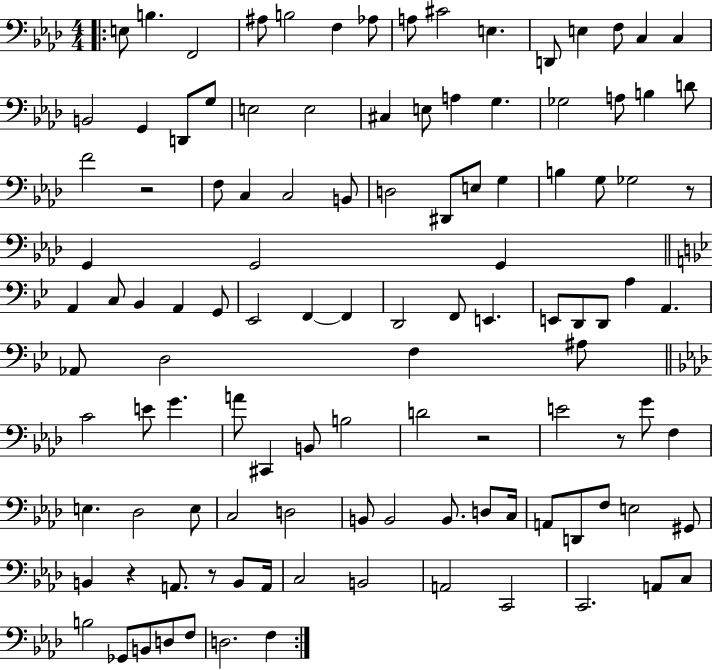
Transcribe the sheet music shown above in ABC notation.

X:1
T:
M:4/4
L:1/8
K:Ab clef=bass
|: =E, =B,3 F,,4 | ^A, =B,4 F,2 _A, | =A, ^C4 =E,3 | =D,, =E,2 F, C,2 C,2 |
=B,,4 G,,2 =D,, G, | =E,4 =E,4 | ^C,2 =E, =A,2 G,3 | _G,4 =A, =B,2 =D |
F4 z4 | F, C,2 C,4 =B,, | =D,4 ^D,, =E, G,2 | =B,2 G, _G,4 z |
G,,2 G,,4 G,,2 ||
K:Gm clef=bass
A,,2 C, B,,2 A,,2 G,, | E,,4 F,,2- F,,2 | D,,4 F,, =E,,3 | =E,, D,, D,, A,2 A,,3 |
_A,, D,4 F,2 ^A, ||
K:Ab clef=bass
C4 =E G3 | =A ^C,,2 =B,, =B,4 | =D4 z4 | =E4 z G F,2 |
=E,3 D,4 =E, | C,4 =D,4 | =B,, =B,,4 =B,,3/2 =D, C,/2 | =A,, =D,, F, =E,4 ^G,, |
=B,,2 z2 =A,,3/2 z =B,, =A,,/2 | C,4 =B,,4 | =A,,4 C,,4 | C,,6 =A,, C, |
=B,4 _G,, =B,, =D, F, | =D,6 F,2 :|